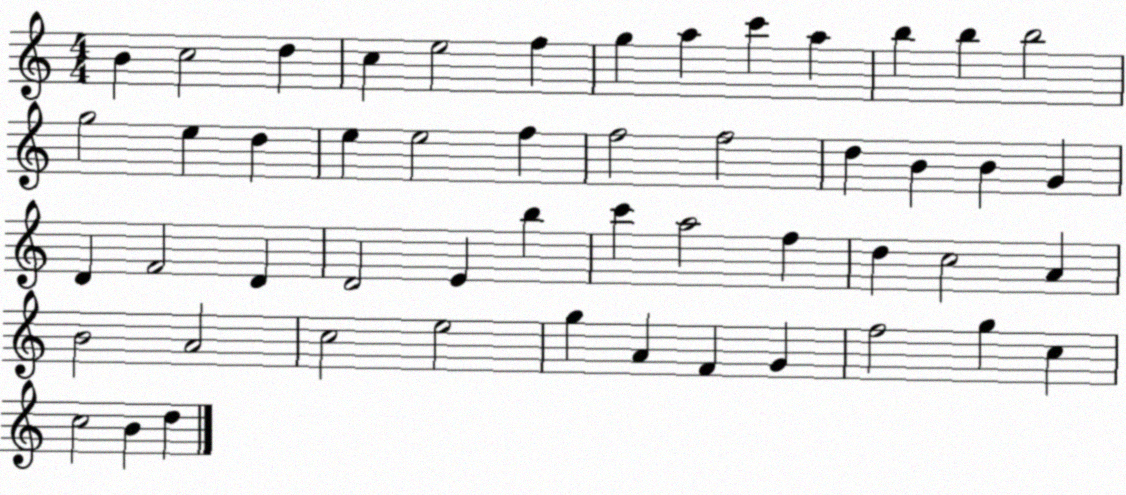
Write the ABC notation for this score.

X:1
T:
M:4/4
L:1/8
K:C
B2 c4 d2 | c2 e4 f2 | g2 a2 c'2 a2 | b2 b2 b4 |
g4 e2 d2 | e2 e4 f2 | f4 f4 | d2 B2 B2 G2 |
D2 F4 D2 | D4 E2 b2 | c'2 a4 f2 | d2 c4 A2 |
B4 A4 | c4 e4 | g2 A2 F2 G2 | f4 g2 c2 |
c4 B2 d2 |]